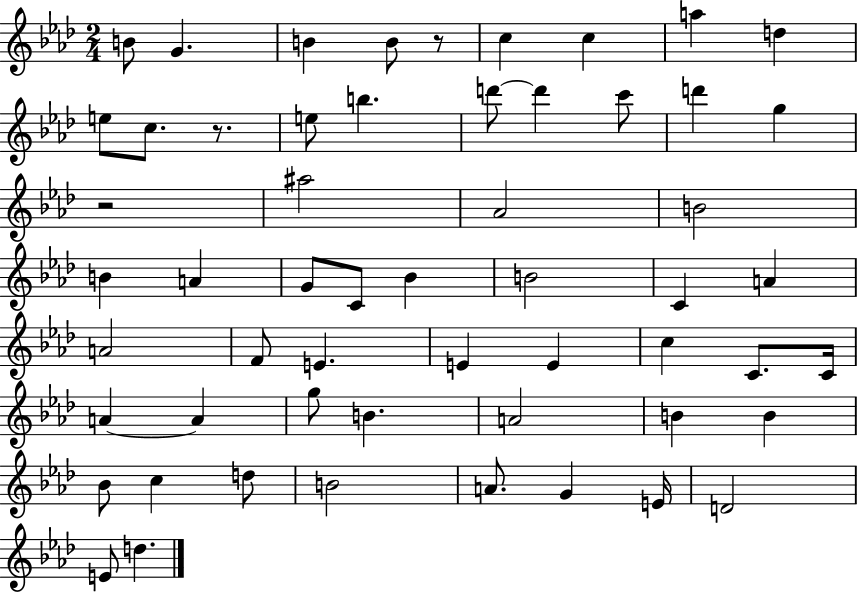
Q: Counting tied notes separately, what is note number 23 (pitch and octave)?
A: G4